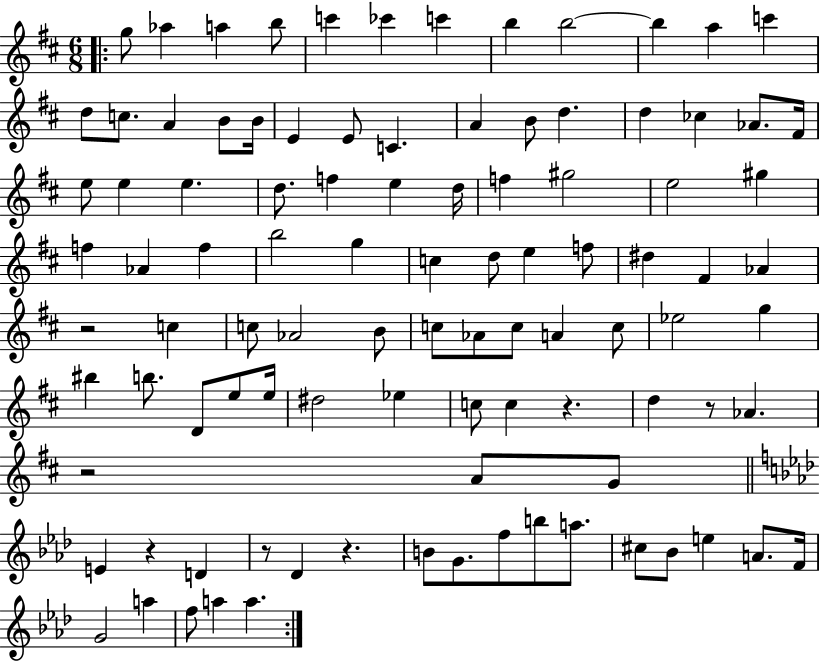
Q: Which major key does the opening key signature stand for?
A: D major